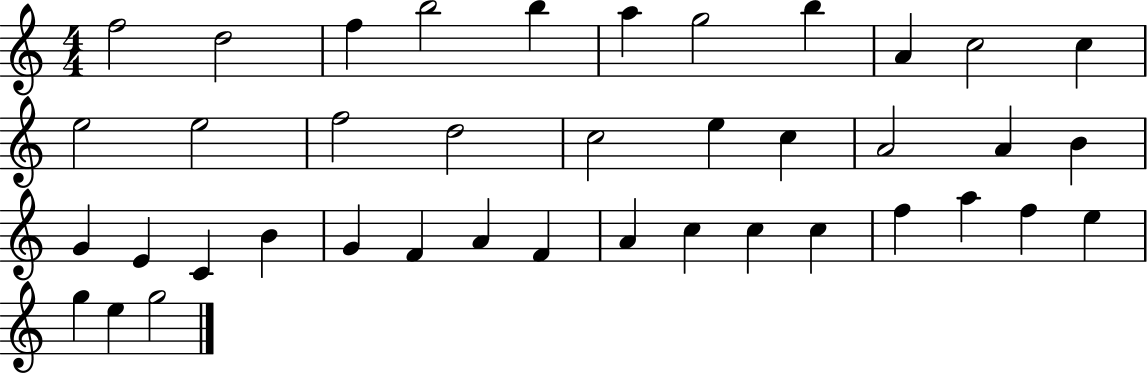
X:1
T:
M:4/4
L:1/8
K:C
f4 d4 | f2 b4 b2 | a2 g4 b2 | A2 c4 c2 |
e4 e4 | f4 d4 | c4 e2 c2 | A4 A2 B2 |
G2 E2 C2 B2 | G2 F2 A2 F2 | A2 c2 c2 c2 | f2 a2 f2 e2 |
g2 e2 g4 |]